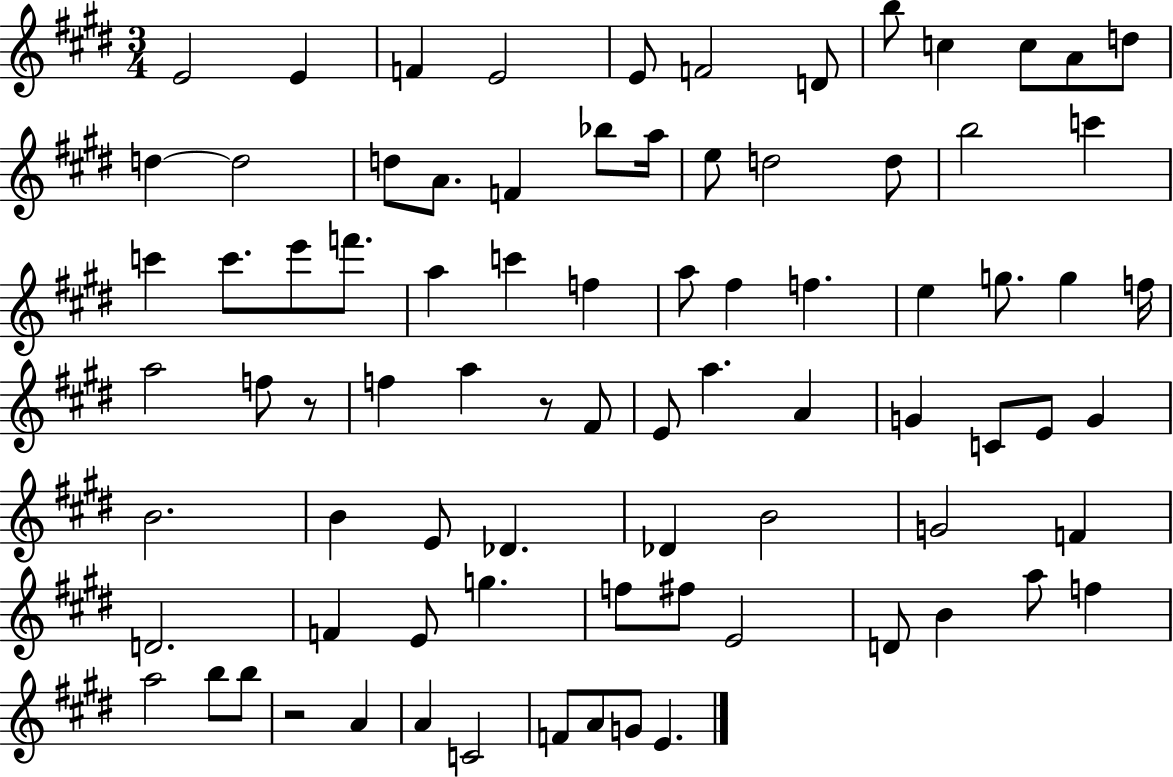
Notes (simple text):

E4/h E4/q F4/q E4/h E4/e F4/h D4/e B5/e C5/q C5/e A4/e D5/e D5/q D5/h D5/e A4/e. F4/q Bb5/e A5/s E5/e D5/h D5/e B5/h C6/q C6/q C6/e. E6/e F6/e. A5/q C6/q F5/q A5/e F#5/q F5/q. E5/q G5/e. G5/q F5/s A5/h F5/e R/e F5/q A5/q R/e F#4/e E4/e A5/q. A4/q G4/q C4/e E4/e G4/q B4/h. B4/q E4/e Db4/q. Db4/q B4/h G4/h F4/q D4/h. F4/q E4/e G5/q. F5/e F#5/e E4/h D4/e B4/q A5/e F5/q A5/h B5/e B5/e R/h A4/q A4/q C4/h F4/e A4/e G4/e E4/q.